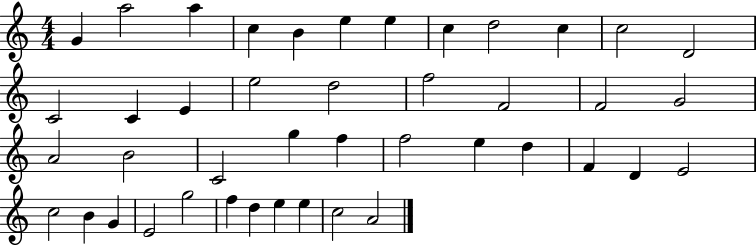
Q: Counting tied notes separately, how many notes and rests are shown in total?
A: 43